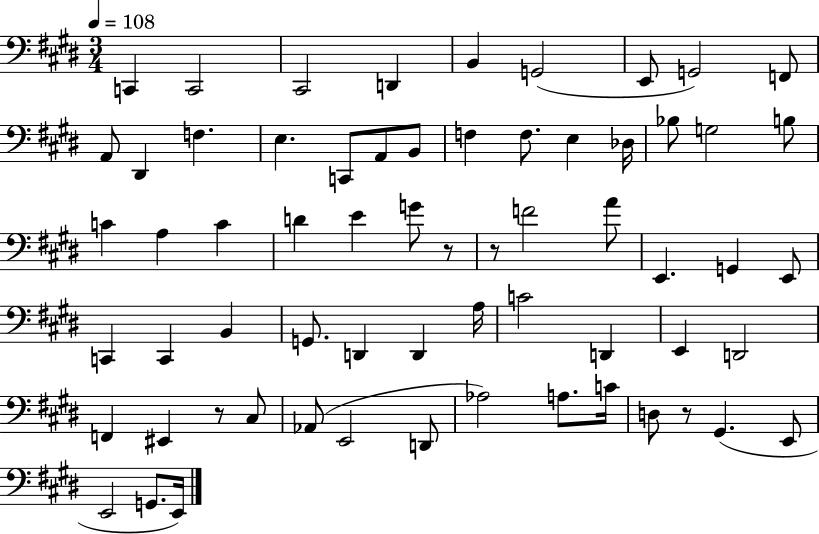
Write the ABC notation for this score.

X:1
T:
M:3/4
L:1/8
Q:1/4=108
K:E clef=bass
=C,,2 =C,,4 | C,,4 =D,,2 | B,,2 (=G,,4 | E,, =G,,4) =F,, |
A,, D,,2 =F,3 | E,3 =C,, A,, B,, | =F,2 =F,3/2 E,2 _D,/2 | _B, =G,4 =B, |
=C2 A,2 =C2 | =D2 E2 =G z | z =F4 A | E,,3 =G,,2 E,, |
=C,,2 =C,,2 B,,2 | =G,,3/2 =D,,2 =D,,2 A,/2 | =C4 =D,,2 | E,,2 =D,,4 |
=F,,2 ^E,,2 z C, | (_A,, E,,4 =D,, | _A,4) =A,3/2 =C/2 | =D, z (G,,3 E,, |
E,,4 =G,,3/2 E,,/2) |]